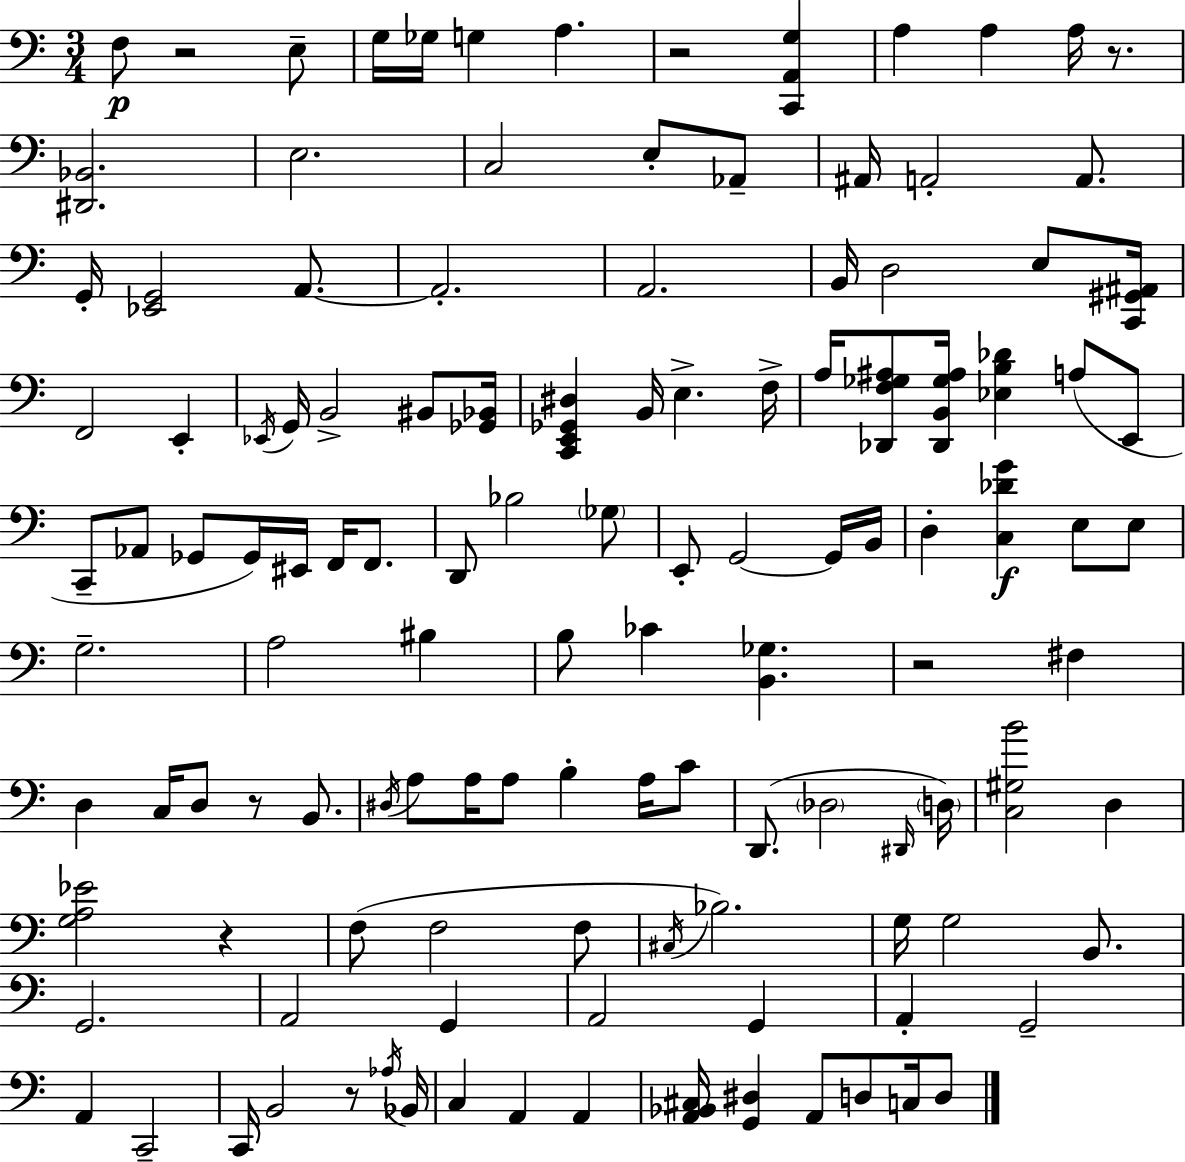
{
  \clef bass
  \numericTimeSignature
  \time 3/4
  \key c \major
  f8\p r2 e8-- | g16 ges16 g4 a4. | r2 <c, a, g>4 | a4 a4 a16 r8. | \break <dis, bes,>2. | e2. | c2 e8-. aes,8-- | ais,16 a,2-. a,8. | \break g,16-. <ees, g,>2 a,8.~ | a,2.-. | a,2. | b,16 d2 e8 <c, gis, ais,>16 | \break f,2 e,4-. | \acciaccatura { ees,16 } g,16 b,2-> bis,8 <ges, bes,>16 | <c, e, ges, dis>4 b,16 e4.-> f16-> | a16 <des, f ges ais>8 <des, b, ges ais>16 <ees b des'>4 a8( e,8 | \break c,8-- aes,8 ges,8 ges,16) eis,16 f,16 f,8. | d,8 bes2 \parenthesize ges8 | e,8-. g,2~ g,16 b,16 | d4-. <c des' g'>4\f e8 e8 | \break g2.-- | a2 bis4 | b8 ces'4 <b, ges>4. | r2 fis4 | \break d4 c16 d8 r8 b,8. | \acciaccatura { dis16 } a8 a16 a8 b4-. a16 c'8 | d,8.( \parenthesize des2 \grace { dis,16 } \parenthesize d16) | <c gis b'>2 d4 | \break <g a ees'>2 r4 | f8( f2 f8 | \acciaccatura { cis16 } bes2.) | g16 g2 b,8. | \break g,2. | a,2 g,4 | a,2 g,4 | a,4-. g,2-- | \break a,4 c,2-- | c,16 b,2 r8 \acciaccatura { aes16 } bes,16 | c4 a,4 a,4 | <a, bes, cis>16 <g, dis>4 a,8 d8 c16 d8 | \break \bar "|."
}